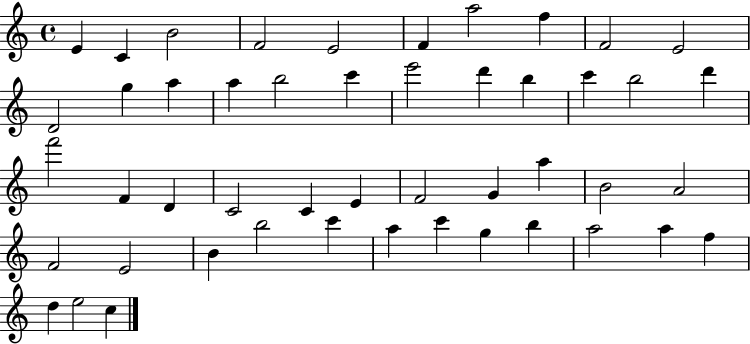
{
  \clef treble
  \time 4/4
  \defaultTimeSignature
  \key c \major
  e'4 c'4 b'2 | f'2 e'2 | f'4 a''2 f''4 | f'2 e'2 | \break d'2 g''4 a''4 | a''4 b''2 c'''4 | e'''2 d'''4 b''4 | c'''4 b''2 d'''4 | \break f'''2 f'4 d'4 | c'2 c'4 e'4 | f'2 g'4 a''4 | b'2 a'2 | \break f'2 e'2 | b'4 b''2 c'''4 | a''4 c'''4 g''4 b''4 | a''2 a''4 f''4 | \break d''4 e''2 c''4 | \bar "|."
}